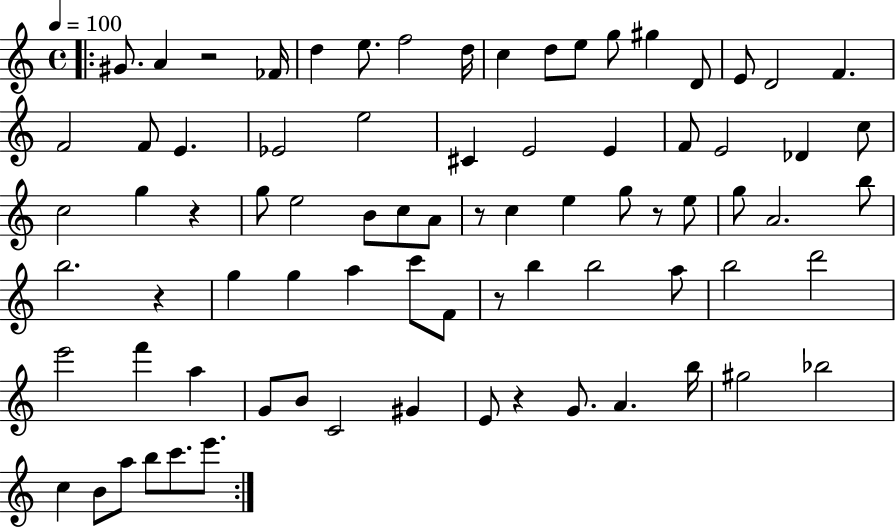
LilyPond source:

{
  \clef treble
  \time 4/4
  \defaultTimeSignature
  \key c \major
  \tempo 4 = 100
  \repeat volta 2 { \bar ".|:" gis'8. a'4 r2 fes'16 | d''4 e''8. f''2 d''16 | c''4 d''8 e''8 g''8 gis''4 d'8 | e'8 d'2 f'4. | \break f'2 f'8 e'4. | ees'2 e''2 | cis'4 e'2 e'4 | f'8 e'2 des'4 c''8 | \break c''2 g''4 r4 | g''8 e''2 b'8 c''8 a'8 | r8 c''4 e''4 g''8 r8 e''8 | g''8 a'2. b''8 | \break b''2. r4 | g''4 g''4 a''4 c'''8 f'8 | r8 b''4 b''2 a''8 | b''2 d'''2 | \break e'''2 f'''4 a''4 | g'8 b'8 c'2 gis'4 | e'8 r4 g'8. a'4. b''16 | gis''2 bes''2 | \break c''4 b'8 a''8 b''8 c'''8. e'''8. | }
}